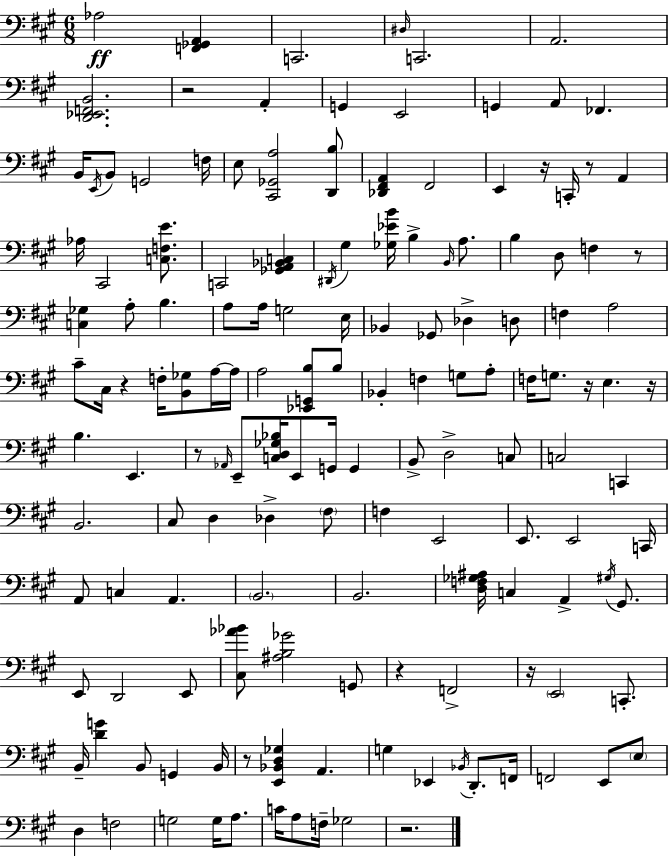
{
  \clef bass
  \numericTimeSignature
  \time 6/8
  \key a \major
  aes2\ff <f, ges, a,>4 | c,2. | \grace { dis16 } c,2. | a,2. | \break <d, ees, f, b,>2. | r2 a,4-. | g,4 e,2 | g,4 a,8 fes,4. | \break b,16 \acciaccatura { e,16 } b,8 g,2 f16 | e8 <cis, ges, a>2 <d, b>8 | <des, fis, a,>4 fis,2 | e,4 r16 c,16-. r8 a,4 | \break aes16 cis,2 <c f e'>8. | c,2 <ges, a, bes, c>4 | \acciaccatura { dis,16 } gis4 <ges ees' b'>16 b4-> \grace { b,16 } a8. | b4 d8 f4 r8 | \break <c ges>4 a8-. b4. | a8 a16 g2 e16 | bes,4 ges,8 des4-> d8 | f4 a2 | \break cis'8-- cis16 r4 f16-. <b, ges>8 a16~ a16 | a2 <ees, g, b>8 b8 | bes,4-. f4 g8 a8-. | f16 g8. r16 e4. r16 | \break b4. e,4. | r8 \grace { aes,16 } e,8-- <c d ges bes>16 e,8 g,16 g,4 | b,8-> d2-> c8 | c2 c,4 | \break b,2. | cis8 d4 des4-> \parenthesize fis8 | f4 e,2 | e,8. e,2 c,16 | \break a,8 c4 a,4. | \parenthesize b,2. | b,2. | <d f ges ais>16 c4 a,4-> \acciaccatura { gis16 } gis,8. | \break e,8 d,2 e,8 | <cis aes' bes'>8 <ais b ges'>2 g,8 | r4 f,2-> | r16 \parenthesize e,2 c,8.-. | \break b,16-- <d' g'>4 b,8 g,4 b,16 | r8 <e, bes, d ges>4 a,4. | g4 ees,4 \acciaccatura { bes,16 } d,8.-. f,16 | f,2 e,8 \parenthesize e8 | \break d4 f2 | g2 g16 a8. | c'16 a8 f16-- ges2 | r2. | \break \bar "|."
}